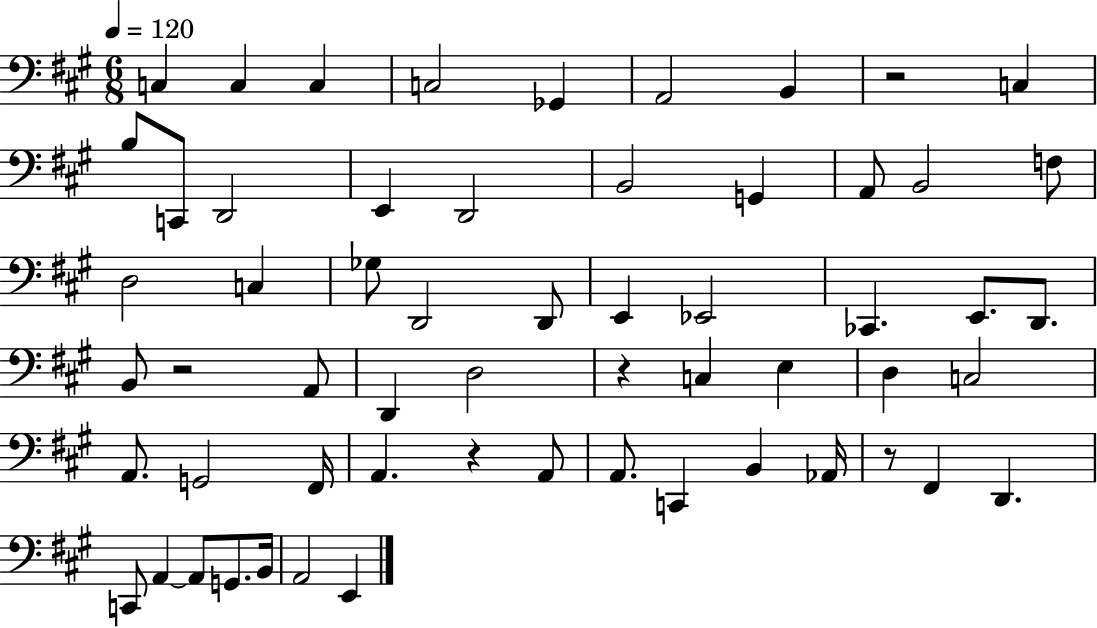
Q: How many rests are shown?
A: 5